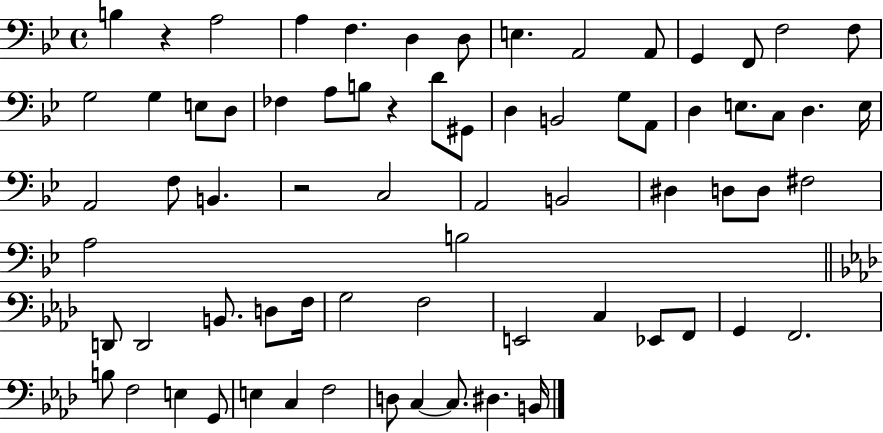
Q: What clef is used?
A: bass